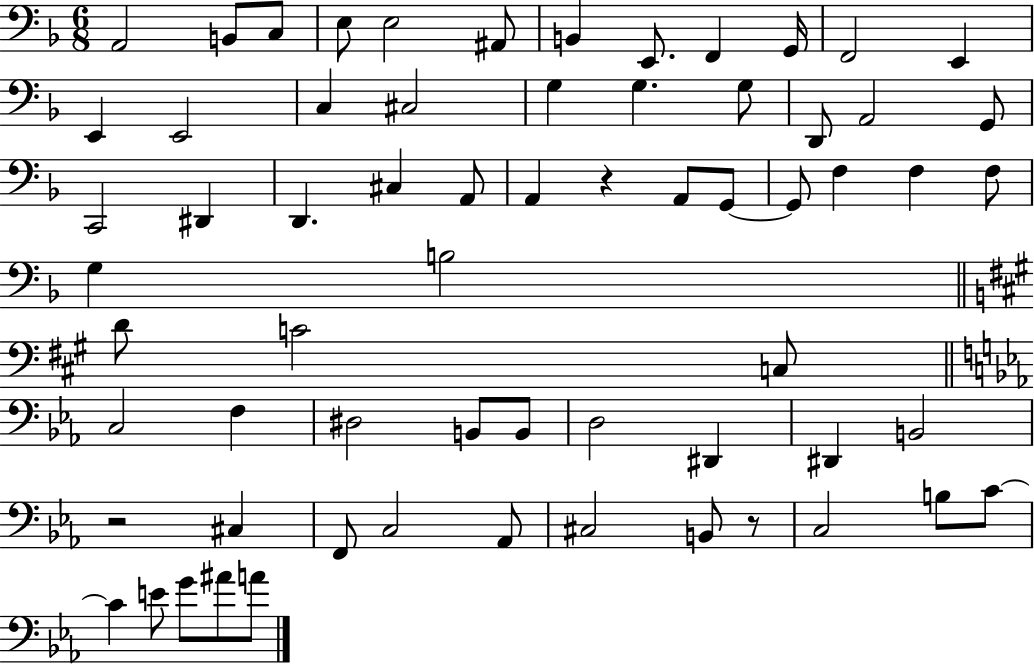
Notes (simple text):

A2/h B2/e C3/e E3/e E3/h A#2/e B2/q E2/e. F2/q G2/s F2/h E2/q E2/q E2/h C3/q C#3/h G3/q G3/q. G3/e D2/e A2/h G2/e C2/h D#2/q D2/q. C#3/q A2/e A2/q R/q A2/e G2/e G2/e F3/q F3/q F3/e G3/q B3/h D4/e C4/h C3/e C3/h F3/q D#3/h B2/e B2/e D3/h D#2/q D#2/q B2/h R/h C#3/q F2/e C3/h Ab2/e C#3/h B2/e R/e C3/h B3/e C4/e C4/q E4/e G4/e A#4/e A4/e